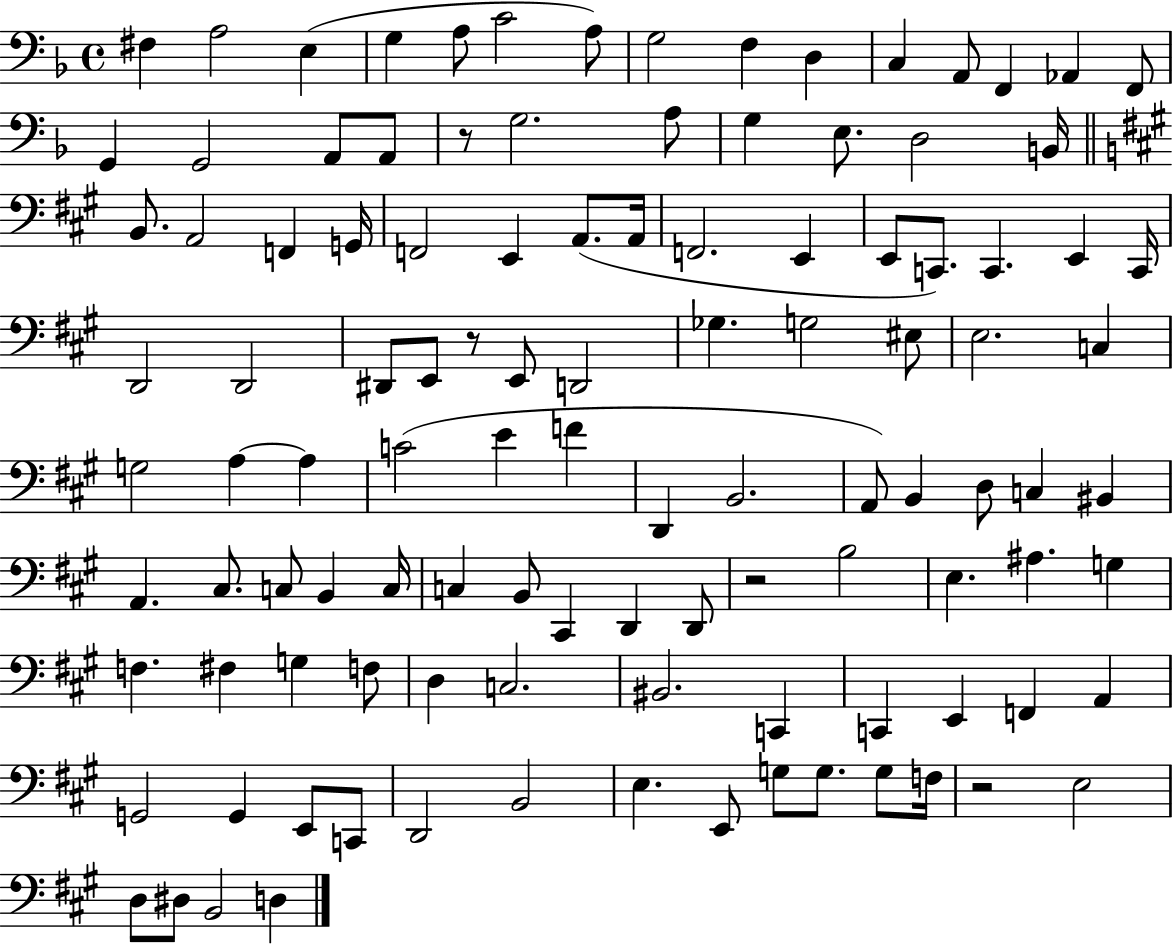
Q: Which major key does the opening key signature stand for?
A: F major